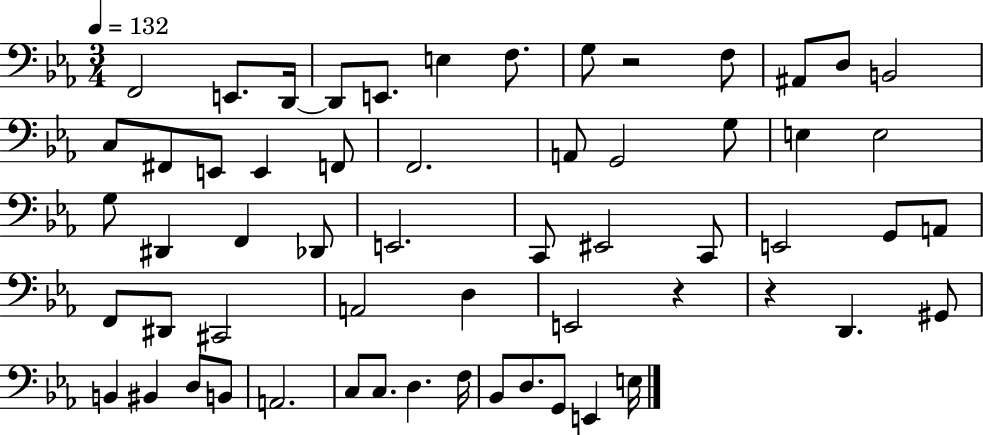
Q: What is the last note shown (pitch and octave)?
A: E3